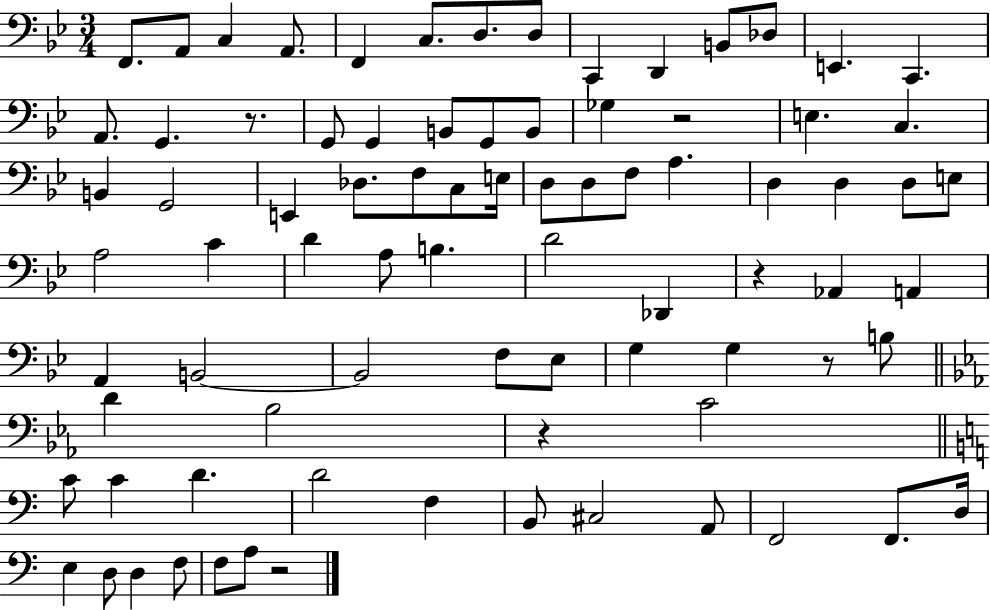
F2/e. A2/e C3/q A2/e. F2/q C3/e. D3/e. D3/e C2/q D2/q B2/e Db3/e E2/q. C2/q. A2/e. G2/q. R/e. G2/e G2/q B2/e G2/e B2/e Gb3/q R/h E3/q. C3/q. B2/q G2/h E2/q Db3/e. F3/e C3/e E3/s D3/e D3/e F3/e A3/q. D3/q D3/q D3/e E3/e A3/h C4/q D4/q A3/e B3/q. D4/h Db2/q R/q Ab2/q A2/q A2/q B2/h B2/h F3/e Eb3/e G3/q G3/q R/e B3/e D4/q Bb3/h R/q C4/h C4/e C4/q D4/q. D4/h F3/q B2/e C#3/h A2/e F2/h F2/e. D3/s E3/q D3/e D3/q F3/e F3/e A3/e R/h